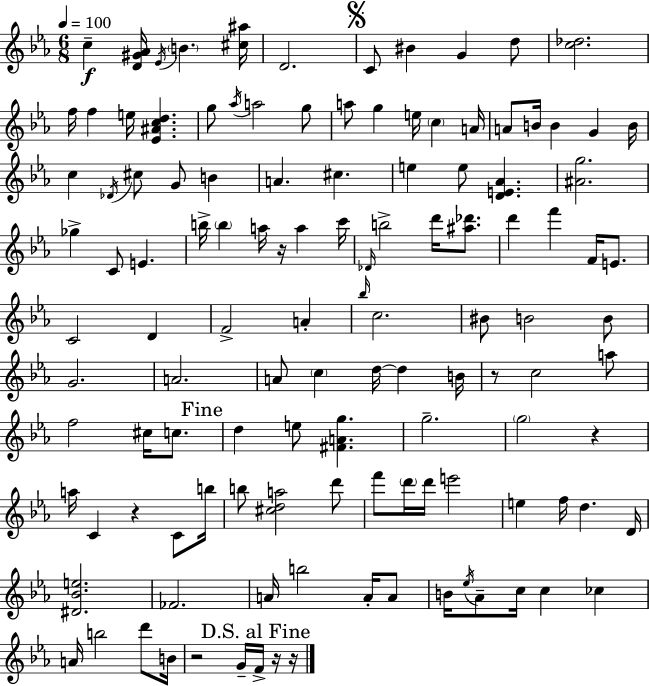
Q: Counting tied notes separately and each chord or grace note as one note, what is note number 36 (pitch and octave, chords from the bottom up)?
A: C#5